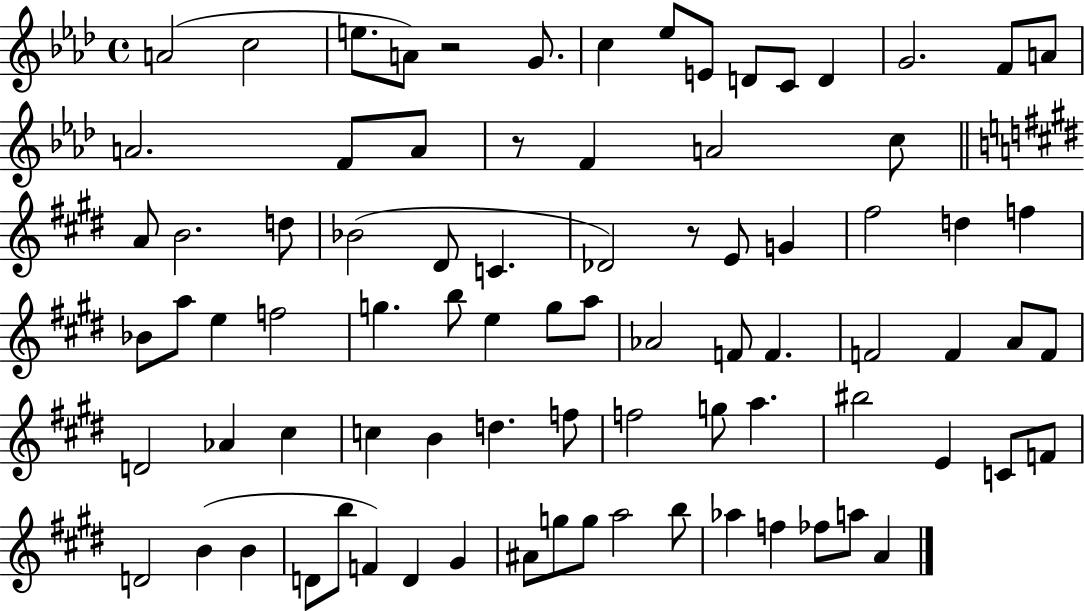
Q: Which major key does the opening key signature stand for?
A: Ab major